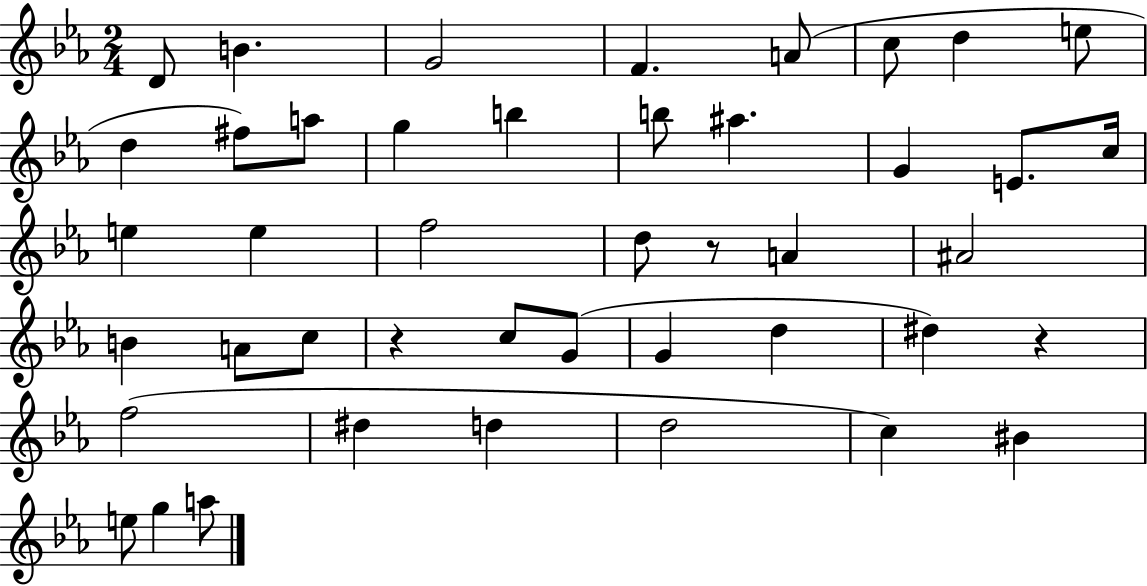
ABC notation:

X:1
T:
M:2/4
L:1/8
K:Eb
D =B3 | G4 | F3 (=A | c d2 =e |
d2 ^f) =a | g2 =b2 | =b ^a3 | G2 =E3/2 c/2 |
=e2 =e2 | f4 | d z =A2 | ^A4 |
=B2 =A c | z2 c (G | G2 d2 | ^d2) z2 |
(f4 | ^d2 =d2 | d4 | c2) ^B2 |
=e g2 =a |]